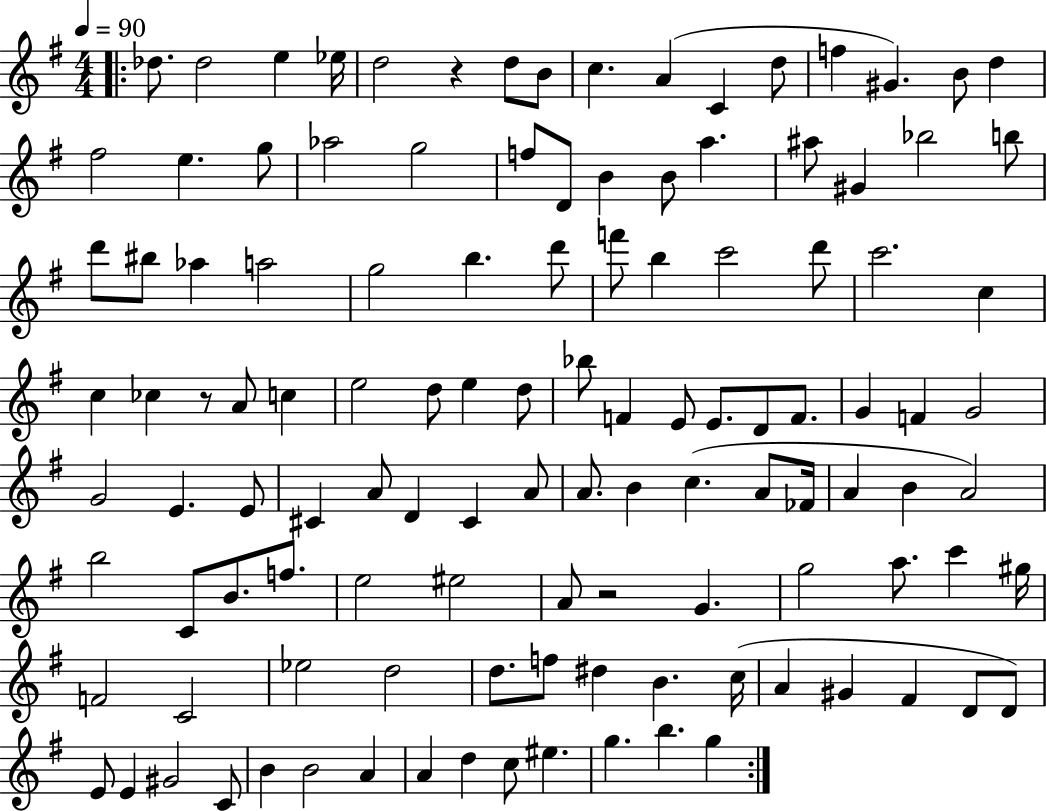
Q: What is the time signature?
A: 4/4